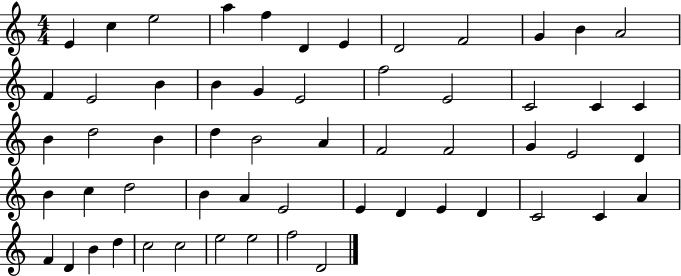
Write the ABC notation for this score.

X:1
T:
M:4/4
L:1/8
K:C
E2 c2 e4 | a2 f2 D2 E2 | D4 F4 | G2 B2 A4 |
F2 E4 B2 | B2 G2 E4 | f4 E4 | C4 C2 C2 |
B2 d4 B2 | d2 B4 A2 | F4 F4 | G2 E4 D2 |
B2 c2 d4 | B2 A2 E4 | E2 D2 E2 D2 | C4 C2 A2 |
F2 D2 B2 d2 | c4 c4 | e4 e4 | f4 D4 |]